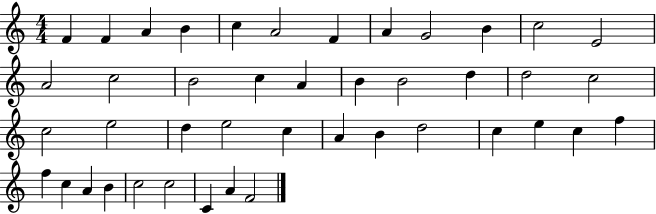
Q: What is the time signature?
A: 4/4